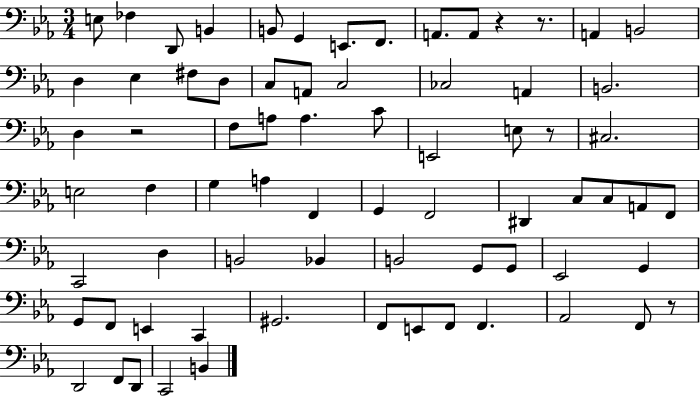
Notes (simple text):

E3/e Fb3/q D2/e B2/q B2/e G2/q E2/e. F2/e. A2/e. A2/e R/q R/e. A2/q B2/h D3/q Eb3/q F#3/e D3/e C3/e A2/e C3/h Cb3/h A2/q B2/h. D3/q R/h F3/e A3/e A3/q. C4/e E2/h E3/e R/e C#3/h. E3/h F3/q G3/q A3/q F2/q G2/q F2/h D#2/q C3/e C3/e A2/e F2/e C2/h D3/q B2/h Bb2/q B2/h G2/e G2/e Eb2/h G2/q G2/e F2/e E2/q C2/q G#2/h. F2/e E2/e F2/e F2/q. Ab2/h F2/e R/e D2/h F2/e D2/e C2/h B2/q